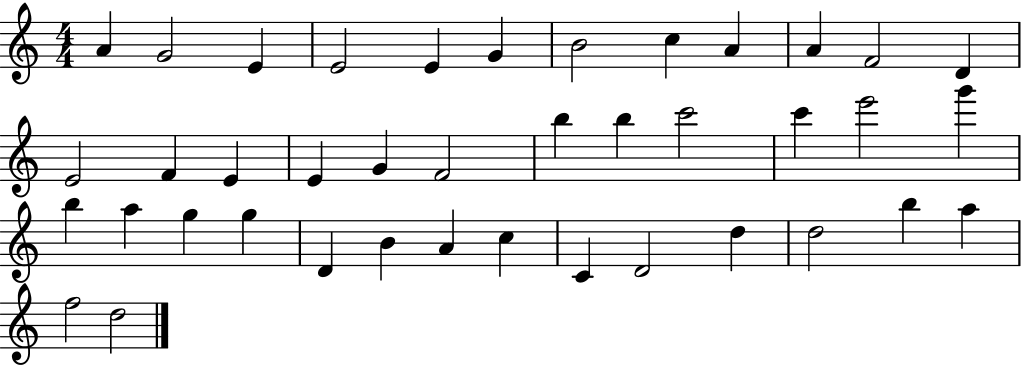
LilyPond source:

{
  \clef treble
  \numericTimeSignature
  \time 4/4
  \key c \major
  a'4 g'2 e'4 | e'2 e'4 g'4 | b'2 c''4 a'4 | a'4 f'2 d'4 | \break e'2 f'4 e'4 | e'4 g'4 f'2 | b''4 b''4 c'''2 | c'''4 e'''2 g'''4 | \break b''4 a''4 g''4 g''4 | d'4 b'4 a'4 c''4 | c'4 d'2 d''4 | d''2 b''4 a''4 | \break f''2 d''2 | \bar "|."
}